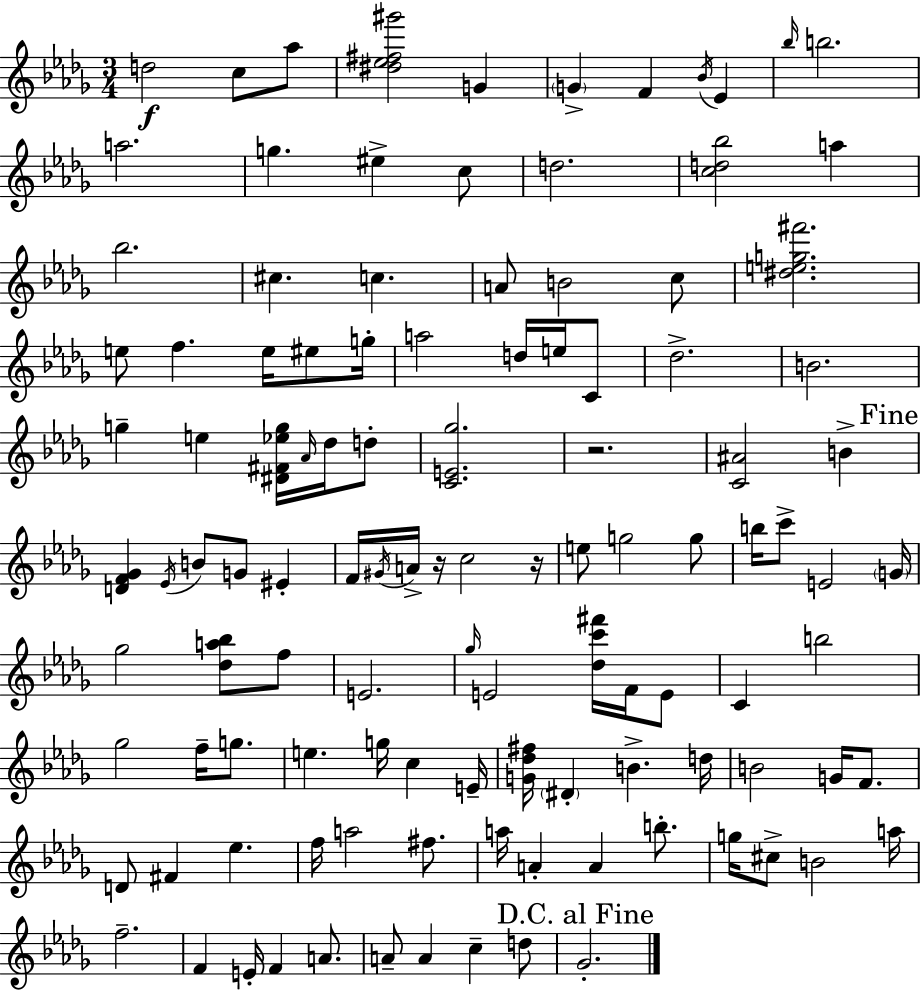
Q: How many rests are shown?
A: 3